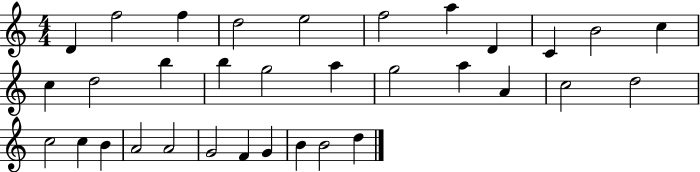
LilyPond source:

{
  \clef treble
  \numericTimeSignature
  \time 4/4
  \key c \major
  d'4 f''2 f''4 | d''2 e''2 | f''2 a''4 d'4 | c'4 b'2 c''4 | \break c''4 d''2 b''4 | b''4 g''2 a''4 | g''2 a''4 a'4 | c''2 d''2 | \break c''2 c''4 b'4 | a'2 a'2 | g'2 f'4 g'4 | b'4 b'2 d''4 | \break \bar "|."
}